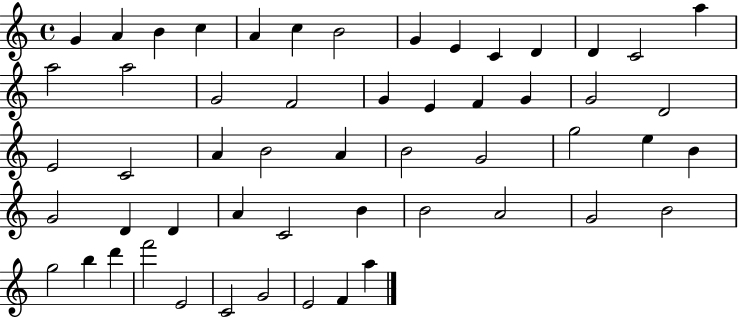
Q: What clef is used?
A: treble